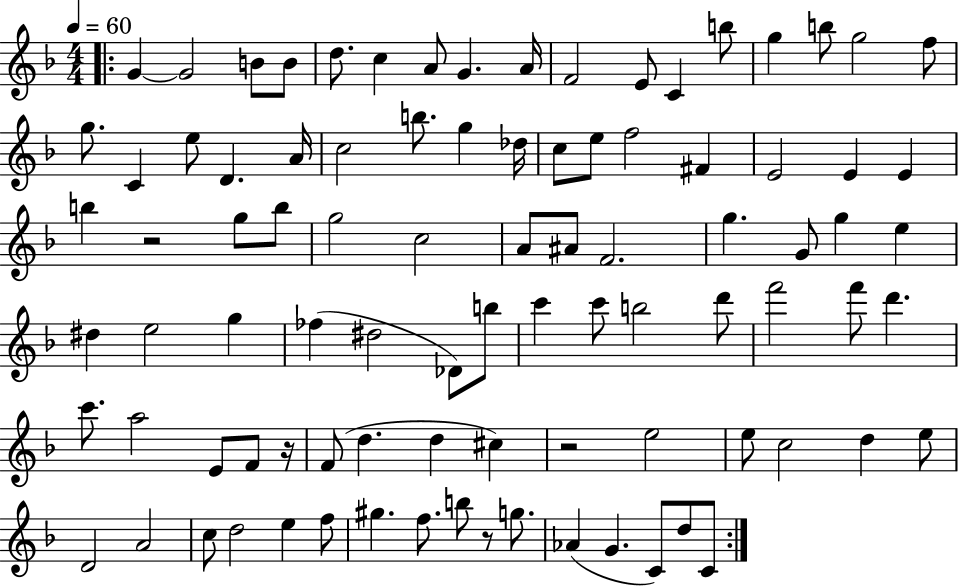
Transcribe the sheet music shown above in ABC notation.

X:1
T:
M:4/4
L:1/8
Q:1/4=60
K:F
|: G2- G4 =B =B | d3/2 c2 A G3 A/2 | F4 E C2 =b | g2 =b g4 f |
g3/2 C2 e D3 A/2 | c4 =b3/2 g2 _d/2 | c e f4 ^F2 | E4 E2 E2 |
=b2 z4 g =b | g4 c4 | A ^A F6 | g3 G g2 e2 |
^d2 e4 g2 | (_f2 ^d4 _D) =b | c'2 c' =b4 d' | f'4 f' d'3 |
c'3/2 a4 E F z/2 | (F d3 d2 ^c2) | z4 e4 | e c4 d2 e |
D4 A4 | c d4 e2 f | ^g3 f3/2 =b z =g3/2 | (_A2 G3 C) d C :|